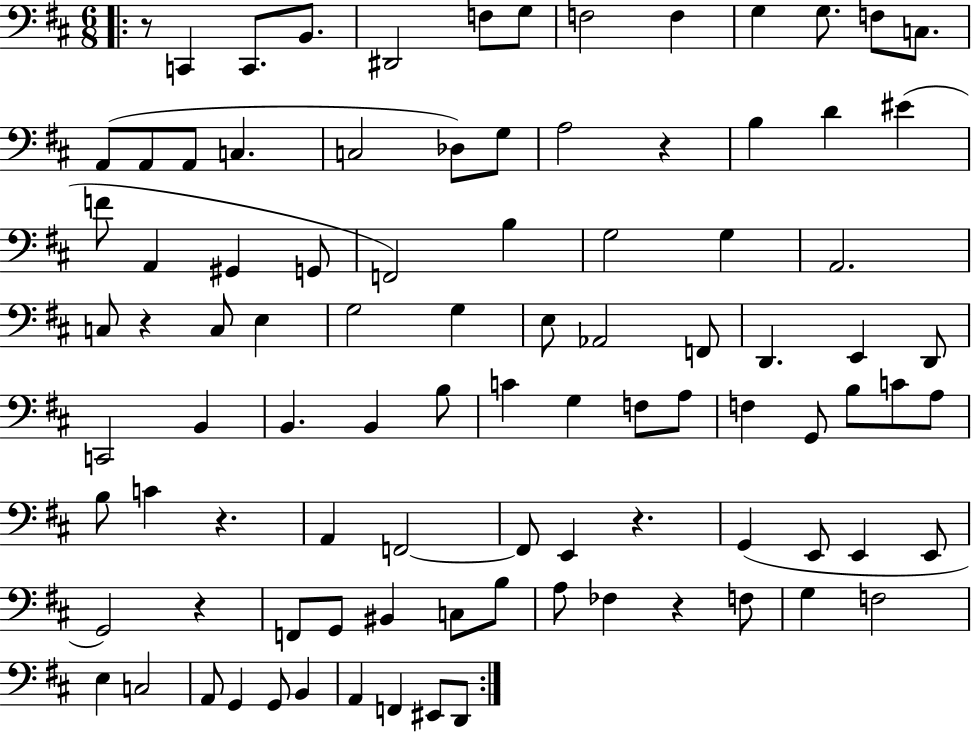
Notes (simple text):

R/e C2/q C2/e. B2/e. D#2/h F3/e G3/e F3/h F3/q G3/q G3/e. F3/e C3/e. A2/e A2/e A2/e C3/q. C3/h Db3/e G3/e A3/h R/q B3/q D4/q E#4/q F4/e A2/q G#2/q G2/e F2/h B3/q G3/h G3/q A2/h. C3/e R/q C3/e E3/q G3/h G3/q E3/e Ab2/h F2/e D2/q. E2/q D2/e C2/h B2/q B2/q. B2/q B3/e C4/q G3/q F3/e A3/e F3/q G2/e B3/e C4/e A3/e B3/e C4/q R/q. A2/q F2/h F2/e E2/q R/q. G2/q E2/e E2/q E2/e G2/h R/q F2/e G2/e B#2/q C3/e B3/e A3/e Fb3/q R/q F3/e G3/q F3/h E3/q C3/h A2/e G2/q G2/e B2/q A2/q F2/q E#2/e D2/e